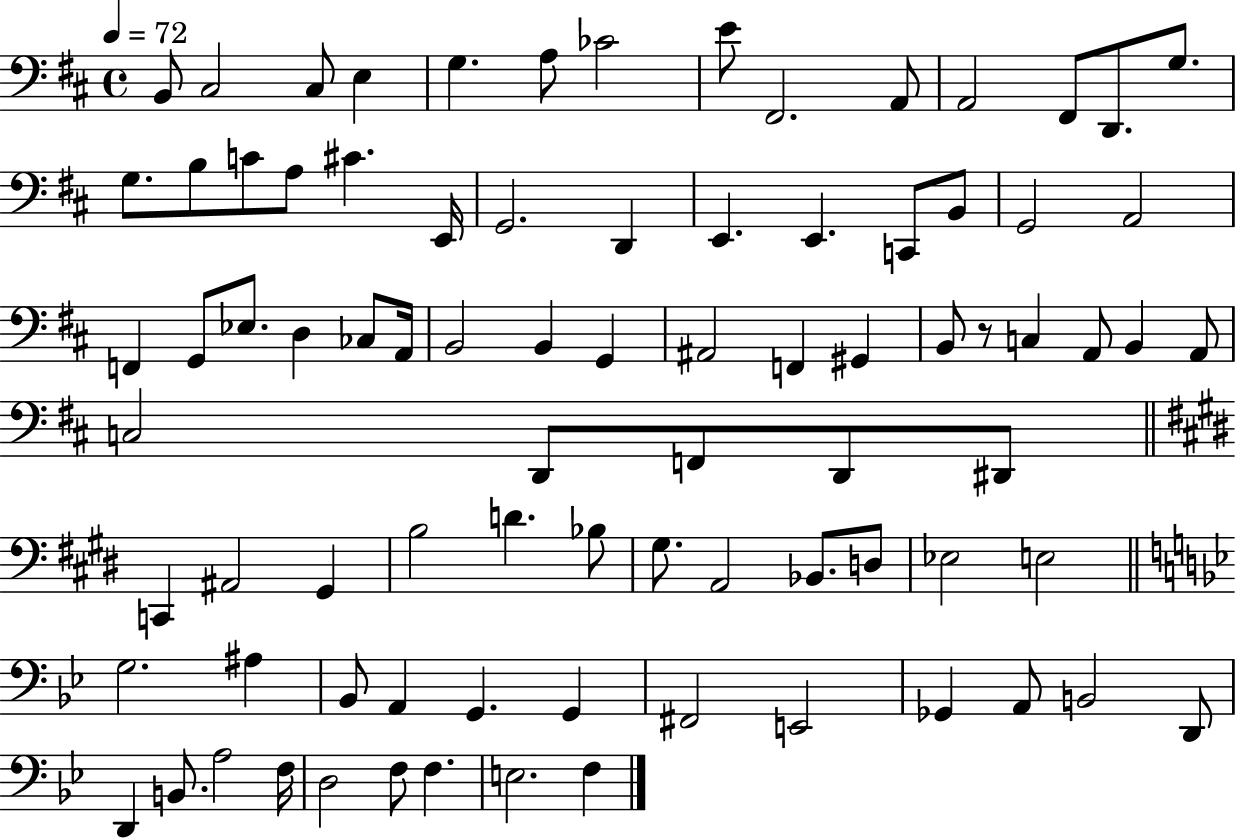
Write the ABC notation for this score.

X:1
T:
M:C
L:1/8
Q:1/4=72
K:D clef=bass
B,, C,4 C, E,2 | G,3 A, _C4 | E F,,6 A,, | A,,4 F,, D,,3/2 G,3/2 |
G,3/2 B, =C A, ^C3 E,,/2 | G,,6 D,,2 | E,,3 E,,3 =C,, B,, | G,,4 A,,4 |
=F,,2 G,, _E,3/2 D,2 _C, A,,/2 | B,,4 B,,2 G,,2 | ^A,,4 =F,,2 ^G,,2 | B,, z =C,2 A,, B,,2 A,, |
=C,4 D,, =F,, D,, ^D,, ||
K:E clef=bass
=C,,2 ^A,,4 G,,2 | B,4 =D3 _B, | G,3/2 A,,4 _B,,3/2 =D, | _E,4 =E,4 ||
K:Bb clef=bass
G,6 ^A,2 | B,, A,,2 G,,3 G,,2 | ^F,,4 =E,,4 | _G,,2 A,, =B,,4 D,, |
D,,2 =B,,3/2 A,4 F,/2 | D,4 F, F,3 | =E,6 F,2 |]